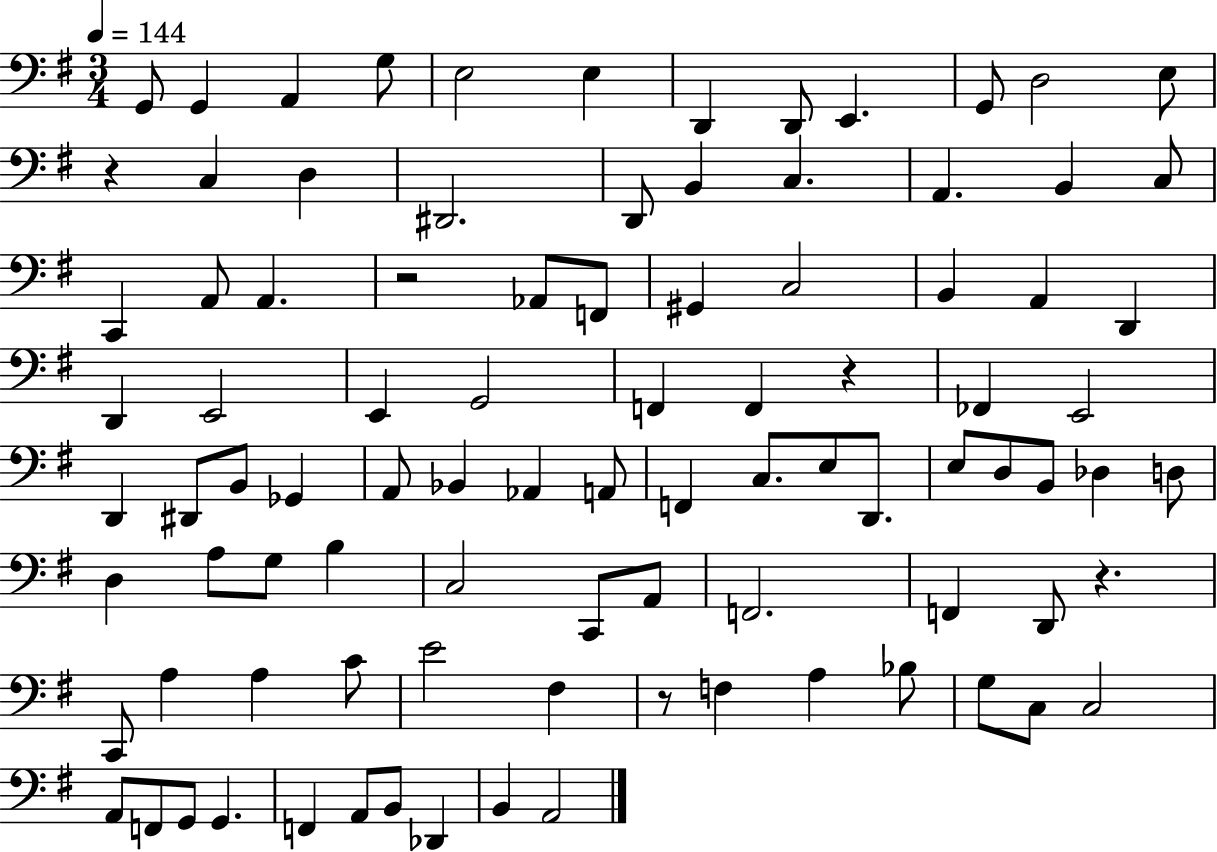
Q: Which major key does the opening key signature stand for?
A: G major